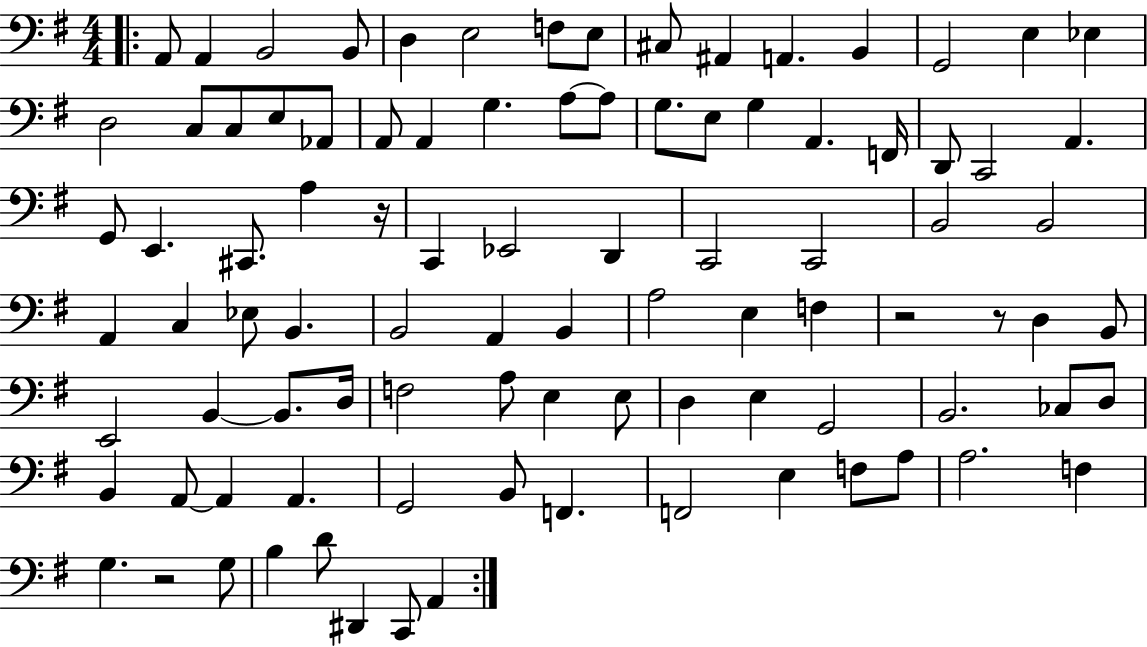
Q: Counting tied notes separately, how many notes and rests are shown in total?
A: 94